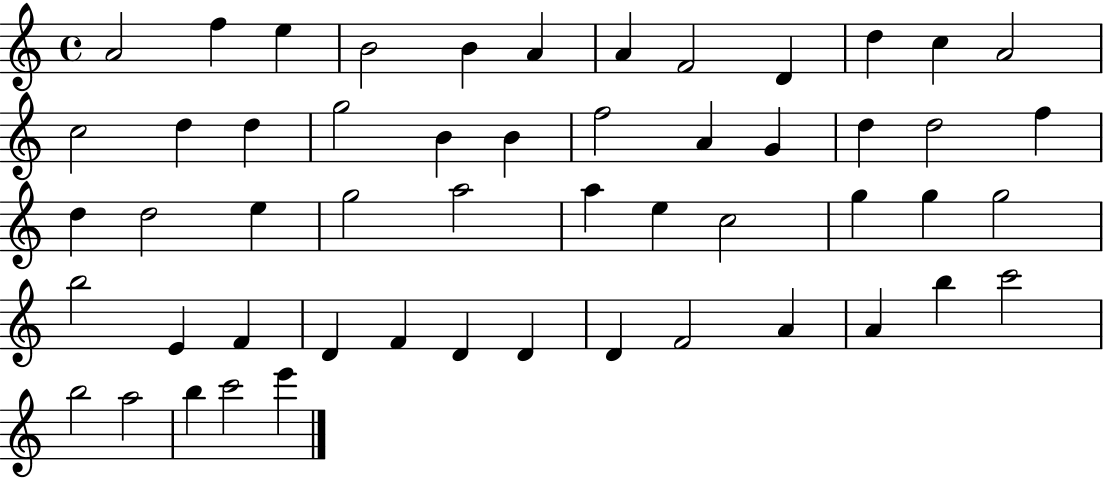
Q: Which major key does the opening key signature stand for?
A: C major